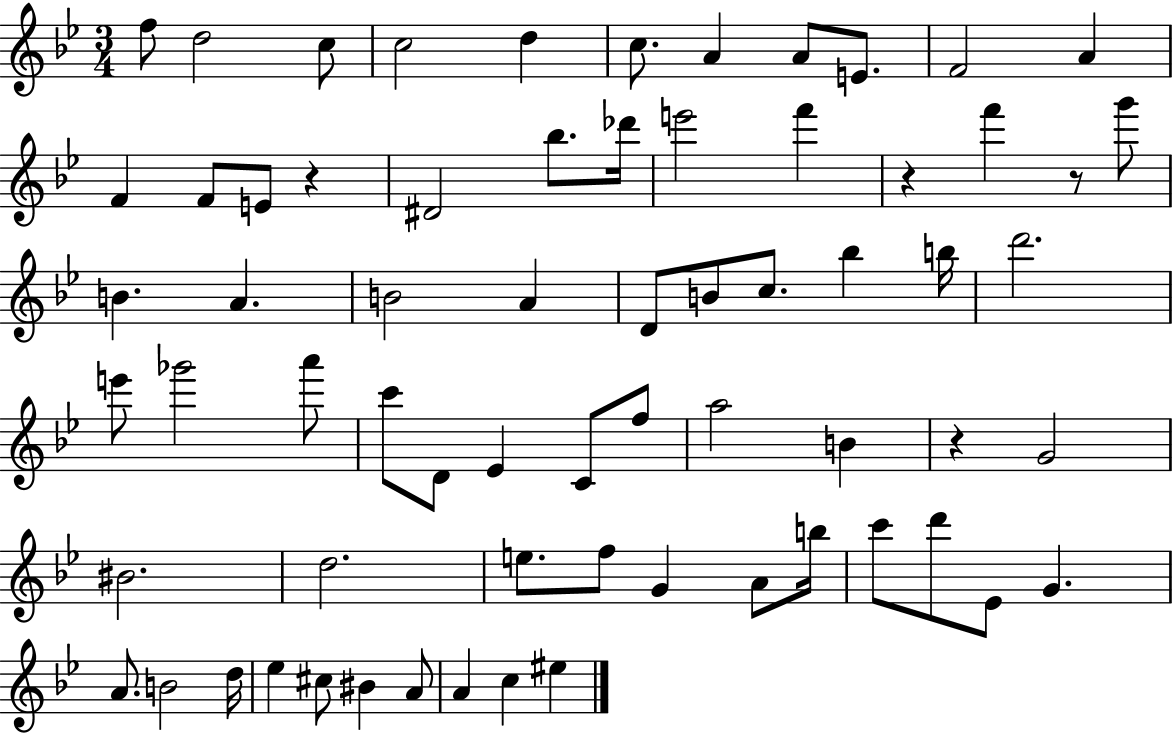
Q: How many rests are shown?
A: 4